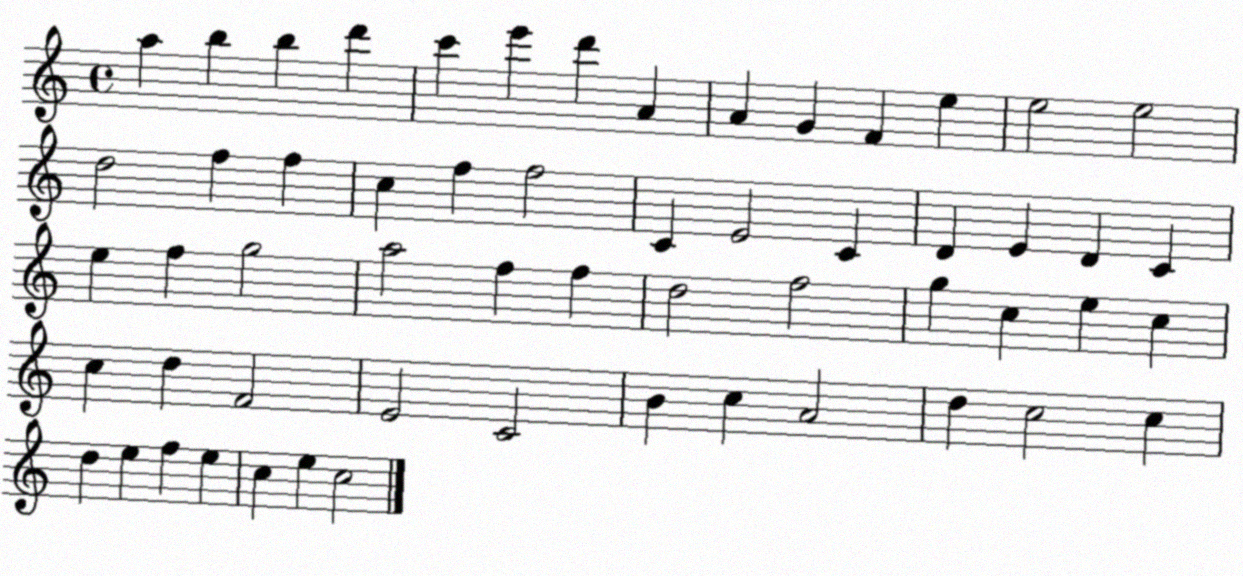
X:1
T:
M:C
L:1/8
K:C
a2 b2 b2 d'2 | c'2 e'2 d'2 A2 | A2 G2 F2 e2 | e4 e4 |
d4 f2 f2 | c2 f2 f4 | C2 E4 C2 | D2 E2 D2 C2 |
e2 f2 g4 | a4 f2 f2 | d4 f4 | g2 c2 e2 c2 |
c2 d2 F4 | E4 C4 | B2 c2 A4 | d2 c4 c2 |
d2 e2 f2 e2 | c2 e2 c4 |]